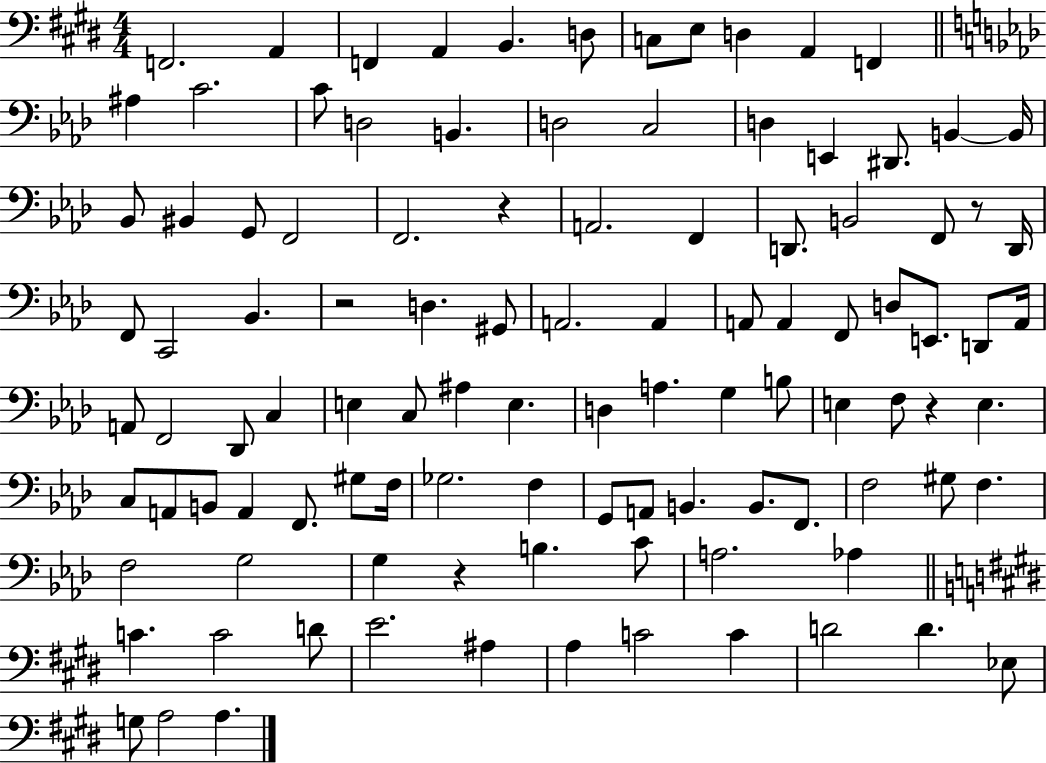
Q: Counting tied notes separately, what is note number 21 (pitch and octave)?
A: D#2